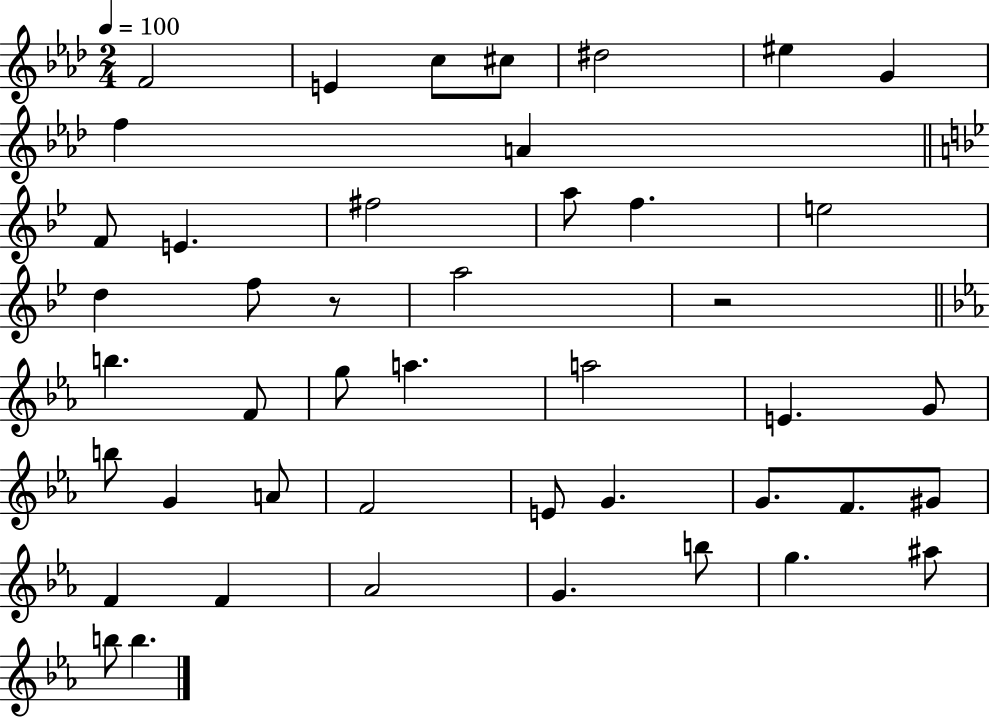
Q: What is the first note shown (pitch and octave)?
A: F4